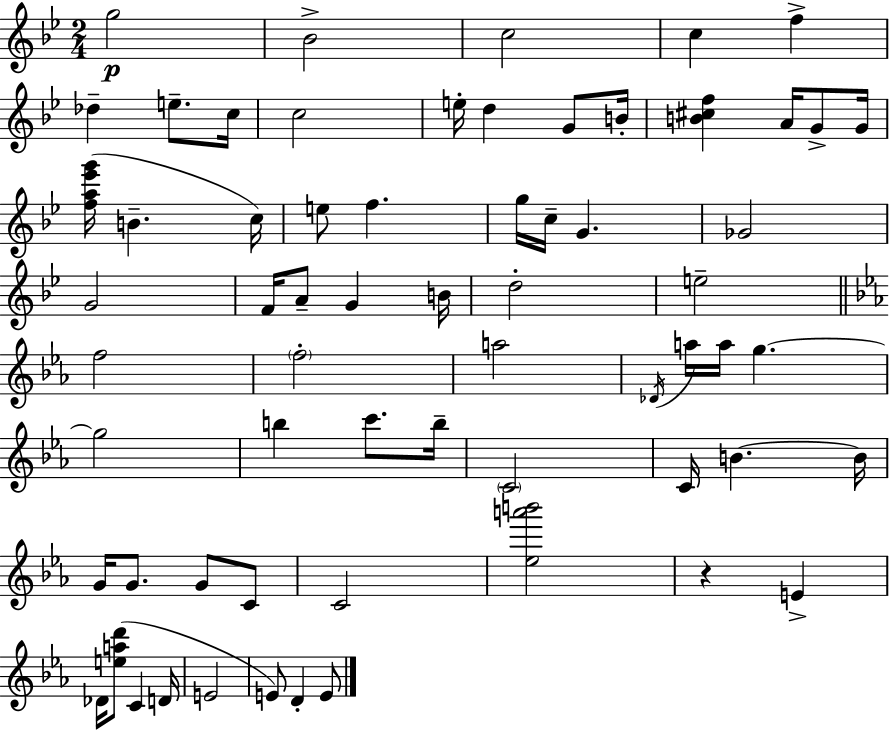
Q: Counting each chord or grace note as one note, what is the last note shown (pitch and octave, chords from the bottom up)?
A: E4